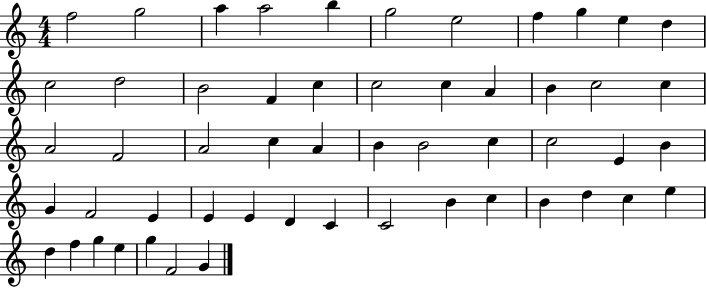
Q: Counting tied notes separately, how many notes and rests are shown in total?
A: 54